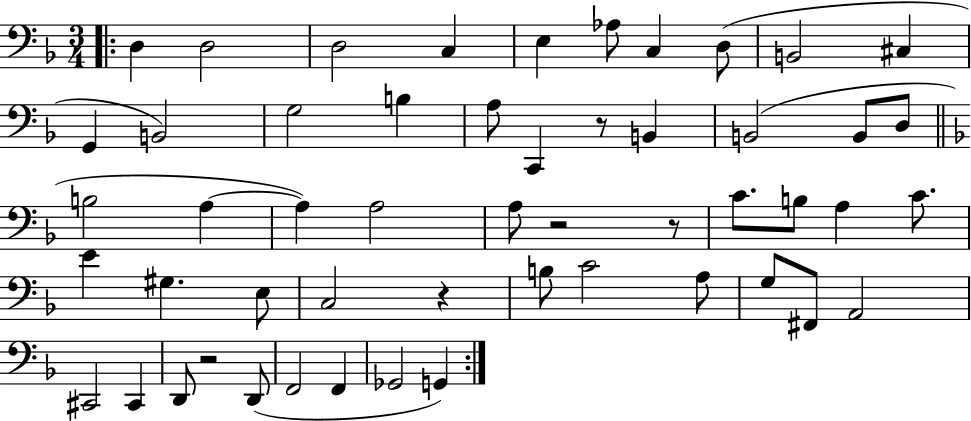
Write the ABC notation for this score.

X:1
T:
M:3/4
L:1/8
K:F clef=bass
|: D,2 D,4 | D,4 C,2 | E,2 _A, C,2 (D, | =B,,4 ^C,2 |
G,,2 =B,,4) | G,4 =B,2 | A, C,,2 z =B,,2 | (=B,,4 =B,, D, ||
K:F clef=bass
=B,4 A,2- | A,2) A,4 | A, z4 z | C3/2 =B, A,2 C3/2 |
E2 ^G,3 E, | C,4 z2 | =B, C4 A, | G, ^F,, A,,4 |
^C,,4 ^C,,2 | D,, z4 (D,, | F,,4 F,,2 | _G,,4 =G,,2) :|